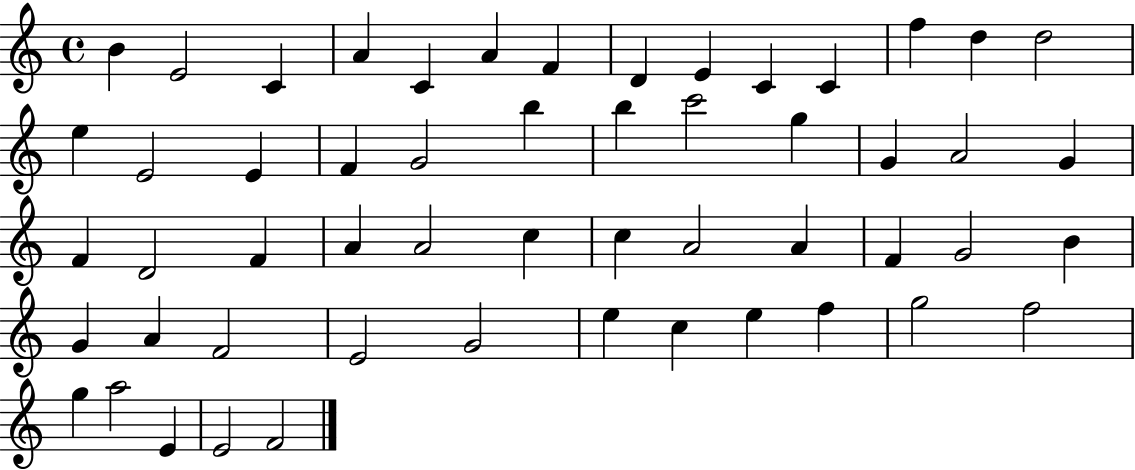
B4/q E4/h C4/q A4/q C4/q A4/q F4/q D4/q E4/q C4/q C4/q F5/q D5/q D5/h E5/q E4/h E4/q F4/q G4/h B5/q B5/q C6/h G5/q G4/q A4/h G4/q F4/q D4/h F4/q A4/q A4/h C5/q C5/q A4/h A4/q F4/q G4/h B4/q G4/q A4/q F4/h E4/h G4/h E5/q C5/q E5/q F5/q G5/h F5/h G5/q A5/h E4/q E4/h F4/h